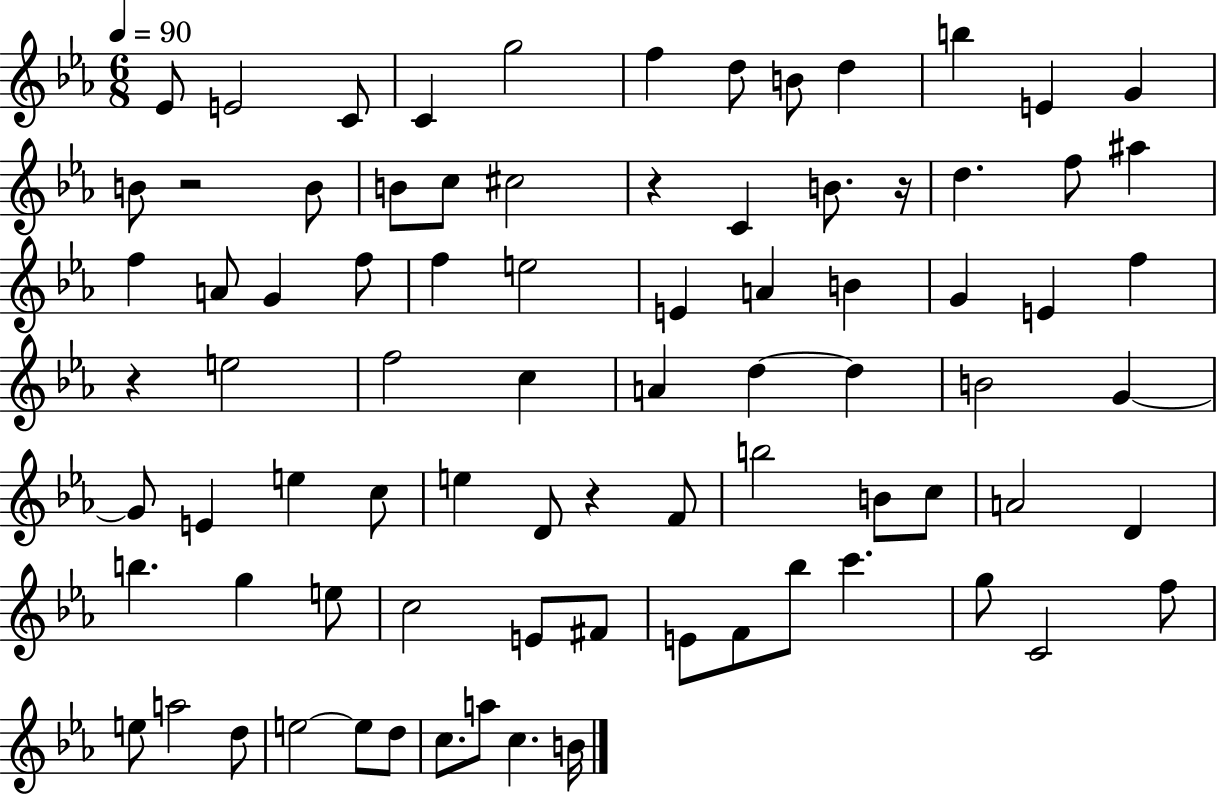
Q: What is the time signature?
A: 6/8